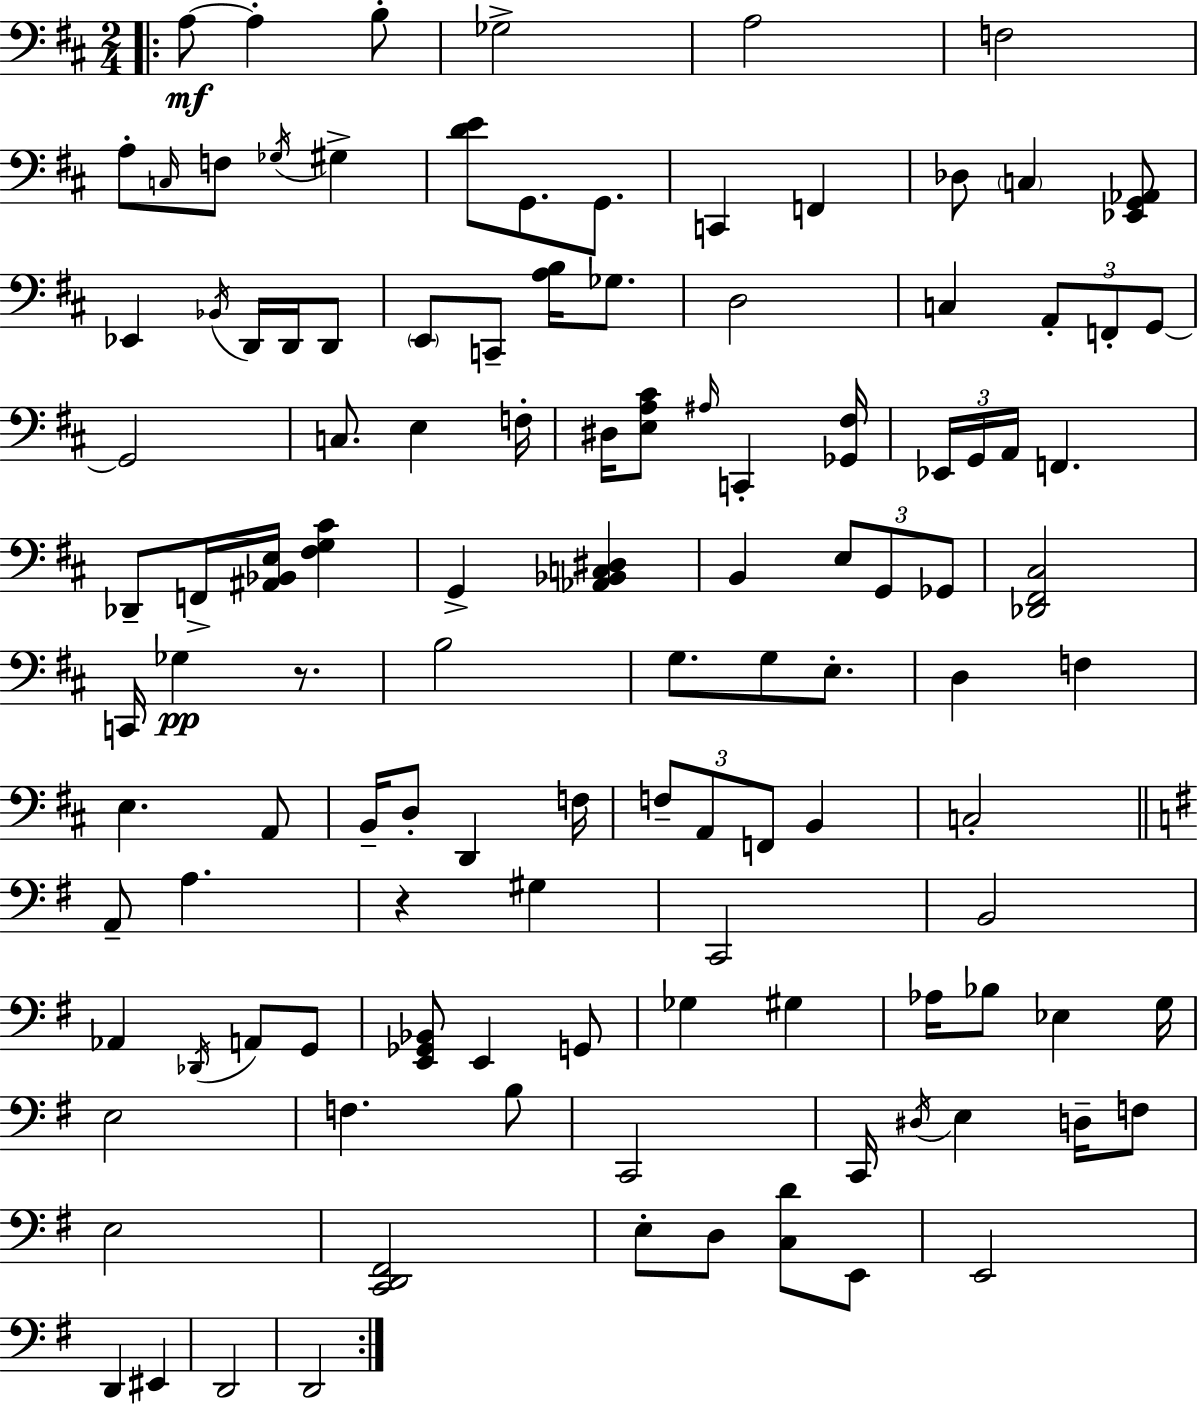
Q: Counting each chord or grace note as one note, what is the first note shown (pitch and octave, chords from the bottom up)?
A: A3